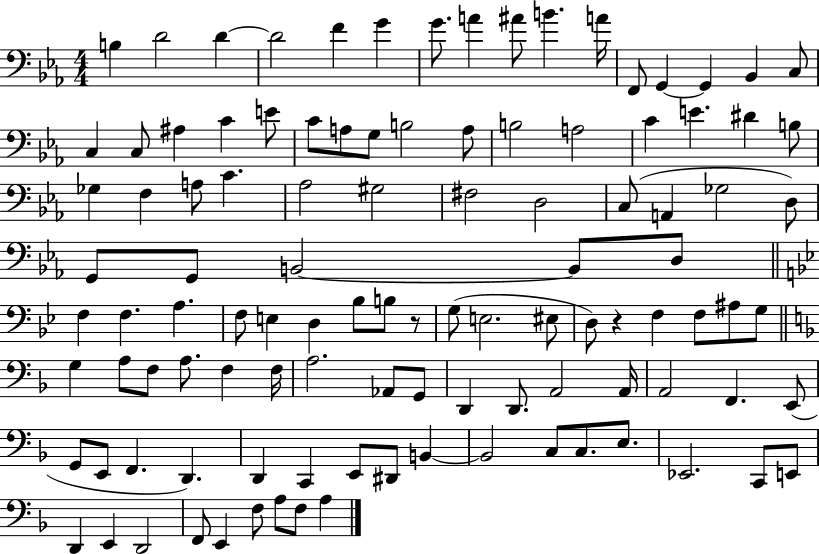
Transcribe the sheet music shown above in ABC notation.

X:1
T:
M:4/4
L:1/8
K:Eb clef=bass
=B,2 D4 D2- | D4 F2 G2 | G3/2 =A2 ^A =B3 =A/2 | F,, G,,2- G,,2 B,,2 C, |
C,2 C, ^A,2 C2 =E | C =A, G, =B,4 =A, | =B,4 =A,4 | C2 =E3 ^D2 =B, |
_G,2 F,2 =A, C3 | A,4 ^G,4 | ^F,4 D,4 | (C, =A,,2 _G,4 D,) |
G,, G,, =B,,4- =B,, D, ||
K:Bb clef=bass
F,2 F,3 A,3 | F, =E,2 D,2 B, =B, z | (G, =E,6 ^E, | D,) z2 F,2 F, ^A, G, ||
K:F clef=bass
G,2 A, F, A,3/2 F,2 F,/2 | A,6 _A,, G,, | D,,2 D,,3/2 A,,4 A,,/2 | A,,4 F,,3 (E,, |
G,, E,, F,,3 D,,3) | D,,2 C,,2 E,, ^D,, =B,,2- | =B,,4 C, C,3/2 E,3/2 | _E,,6 C,, =E,, |
D,,2 E,,2 D,,4 | F,, E,,2 F, A, F, A,2 |]